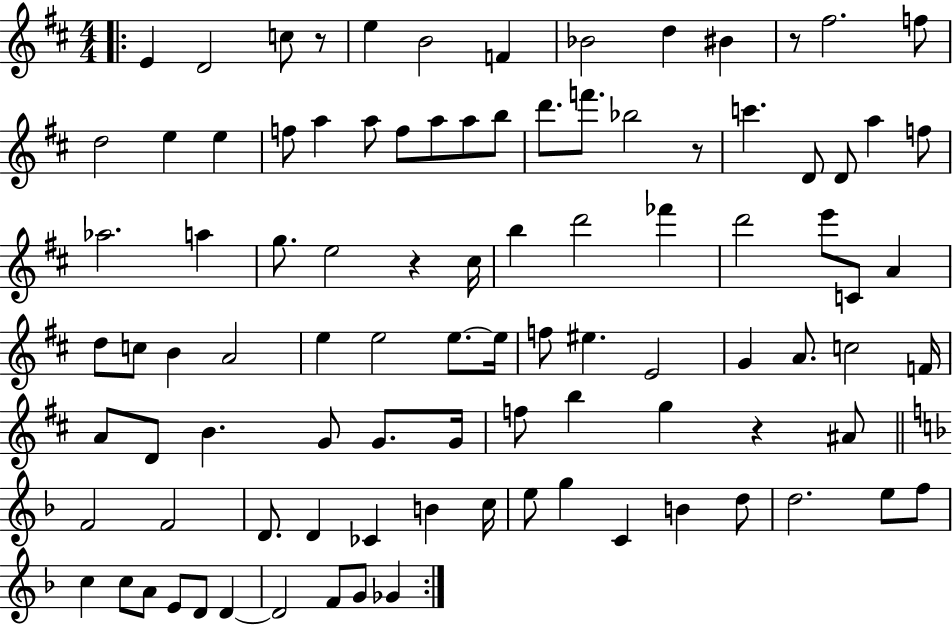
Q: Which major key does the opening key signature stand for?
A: D major